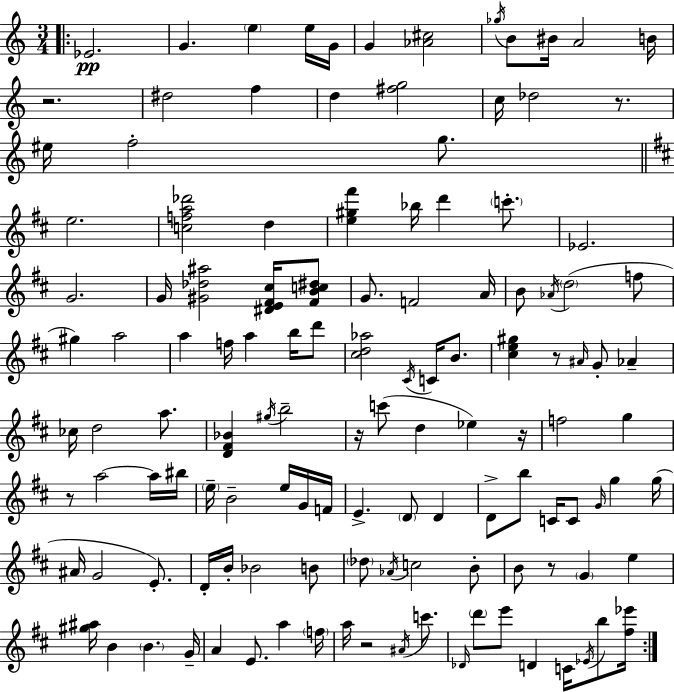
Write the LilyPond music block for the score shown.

{
  \clef treble
  \numericTimeSignature
  \time 3/4
  \key a \minor
  \repeat volta 2 { \bar ".|:" ees'2.\pp | g'4. \parenthesize e''4 e''16 g'16 | g'4 <aes' cis''>2 | \acciaccatura { ges''16 } b'8 bis'16 a'2 b'16 | \break r2. | dis''2 f''4 | d''4 <fis'' g''>2 | c''16 des''2 r8. | \break eis''16 f''2-. g''8. | \bar "||" \break \key d \major e''2. | <c'' f'' a'' des'''>2 d''4 | <e'' gis'' fis'''>4 bes''16 d'''4 \parenthesize c'''8.-. | ees'2. | \break g'2. | g'16 <gis' des'' ais''>2 <dis' e' fis' cis''>16 <fis' b' c'' dis''>8 | g'8. f'2 a'16 | b'8 \acciaccatura { aes'16 }( \parenthesize d''2 f''8 | \break gis''4) a''2 | a''4 f''16 a''4 b''16 d'''8 | <cis'' d'' aes''>2 \acciaccatura { cis'16 } c'16 b'8. | <cis'' e'' gis''>4 r8 \grace { ais'16 } g'8-. aes'4-- | \break ces''16 d''2 a''8. | <d' fis' bes'>4 \acciaccatura { gis''16 } b''2-- | r16 c'''8( d''4 ees''4) r16 | f''2 g''4 | \break r8 a''2~ a''16 bis''16 | \parenthesize e''16-- b'2-- e''16 g'16 f'16 | e'4.-> \parenthesize d'8 d'4 | d'8-> b''8 c'16 c'8 \grace { g'16 } g''4 g''16( | \break ais'16 g'2 e'8.-.) | d'16-. b'16-. bes'2 b'8 | \parenthesize des''8 \acciaccatura { aes'16 } c''2 b'8-. | b'8 r8 \parenthesize g'4 e''4 | \break <gis'' ais''>16 b'4 \parenthesize b'4. g'16-- | a'4 e'8. a''4 \parenthesize f''16 | a''16 r2 \acciaccatura { ais'16 } c'''8. | \grace { des'16 } \parenthesize d'''8 e'''8 d'4 c'16 \acciaccatura { ees'16 } b''8 <fis'' ees'''>16 | \break }
}